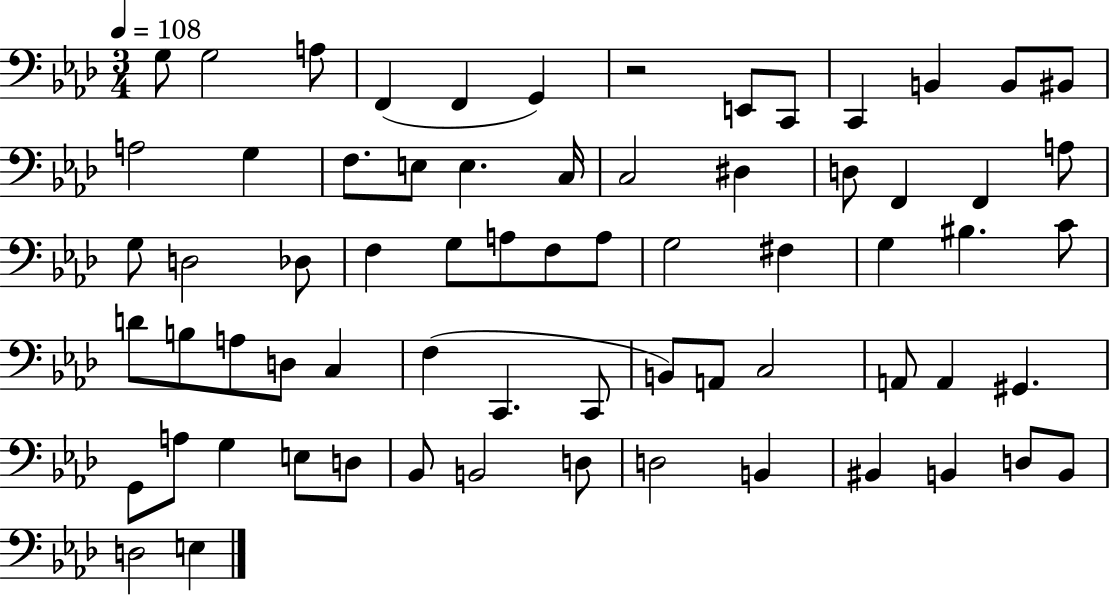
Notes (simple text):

G3/e G3/h A3/e F2/q F2/q G2/q R/h E2/e C2/e C2/q B2/q B2/e B#2/e A3/h G3/q F3/e. E3/e E3/q. C3/s C3/h D#3/q D3/e F2/q F2/q A3/e G3/e D3/h Db3/e F3/q G3/e A3/e F3/e A3/e G3/h F#3/q G3/q B#3/q. C4/e D4/e B3/e A3/e D3/e C3/q F3/q C2/q. C2/e B2/e A2/e C3/h A2/e A2/q G#2/q. G2/e A3/e G3/q E3/e D3/e Bb2/e B2/h D3/e D3/h B2/q B#2/q B2/q D3/e B2/e D3/h E3/q